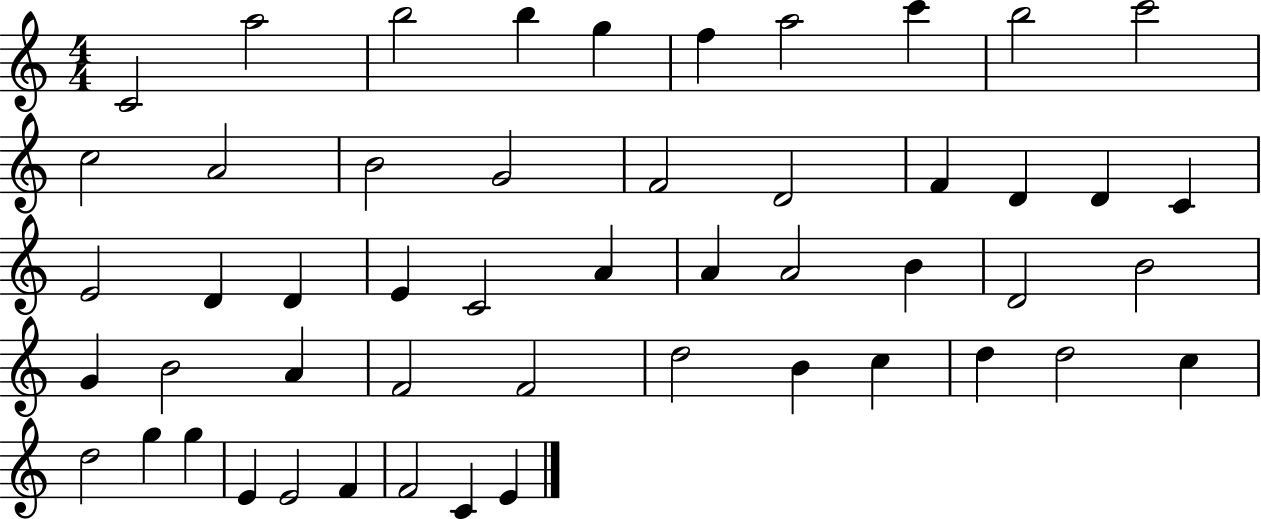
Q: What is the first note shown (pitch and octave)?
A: C4